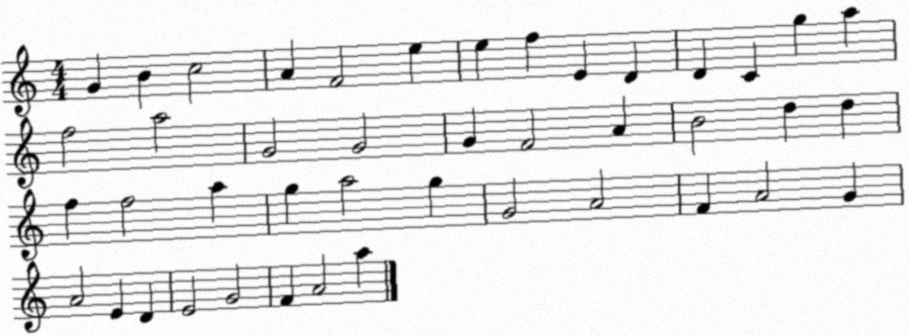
X:1
T:
M:4/4
L:1/8
K:C
G2 B2 c4 | A2 F4 e2 | e2 f2 E2 D2 | D2 C2 g2 a2 |
f4 a4 | G4 G4 | G2 F4 A2 | B4 d2 d2 |
f2 f4 a2 | g2 a4 g2 | G4 A4 | F2 A4 G2 |
A4 E2 D2 | E4 G4 | F2 A4 a2 |]